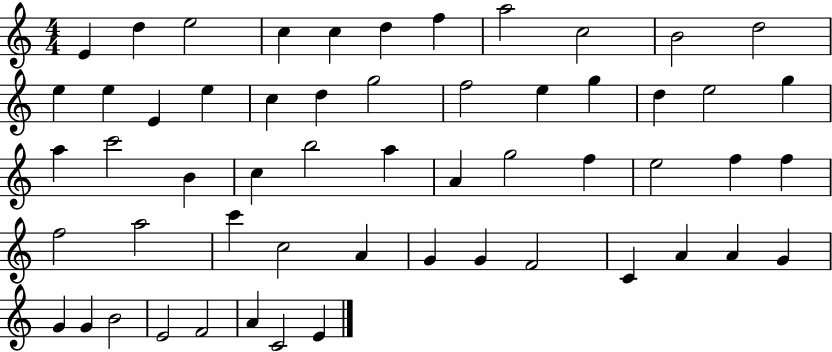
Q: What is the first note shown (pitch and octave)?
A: E4